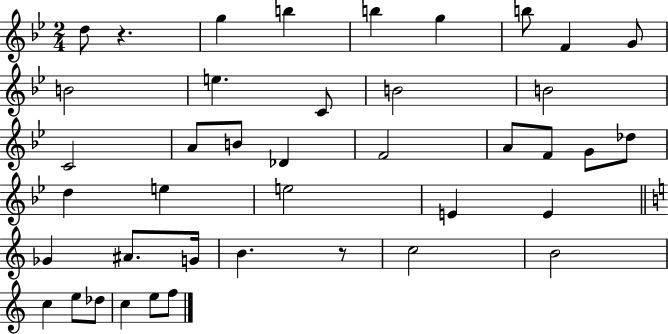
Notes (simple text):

D5/e R/q. G5/q B5/q B5/q G5/q B5/e F4/q G4/e B4/h E5/q. C4/e B4/h B4/h C4/h A4/e B4/e Db4/q F4/h A4/e F4/e G4/e Db5/e D5/q E5/q E5/h E4/q E4/q Gb4/q A#4/e. G4/s B4/q. R/e C5/h B4/h C5/q E5/e Db5/e C5/q E5/e F5/e